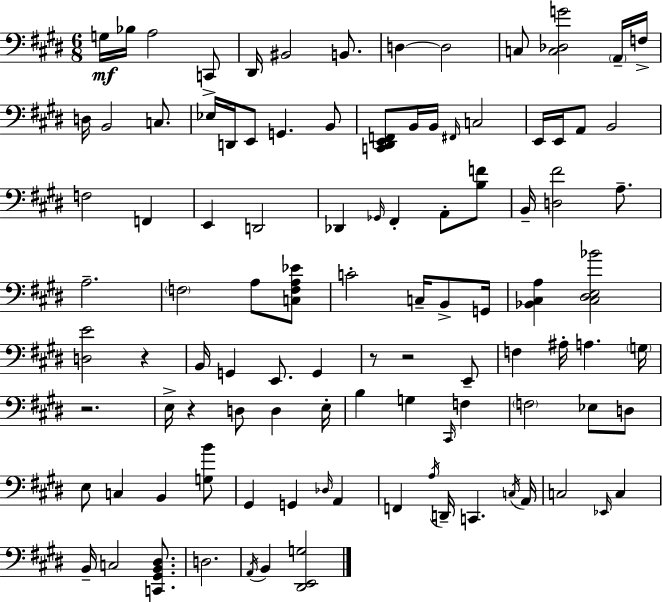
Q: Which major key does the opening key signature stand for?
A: E major